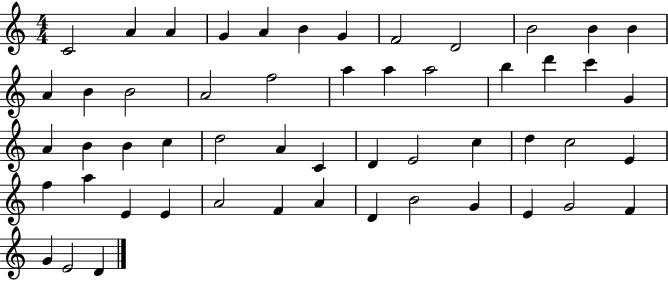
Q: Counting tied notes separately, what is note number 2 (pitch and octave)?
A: A4